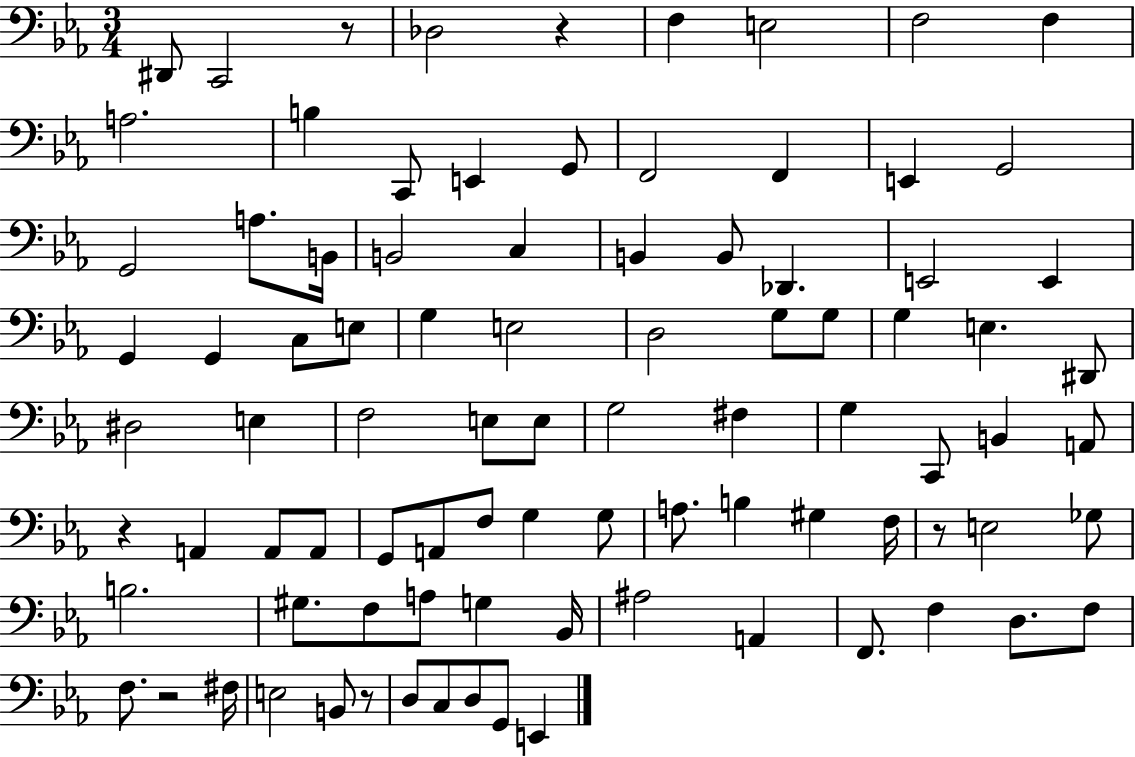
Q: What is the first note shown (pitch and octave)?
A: D#2